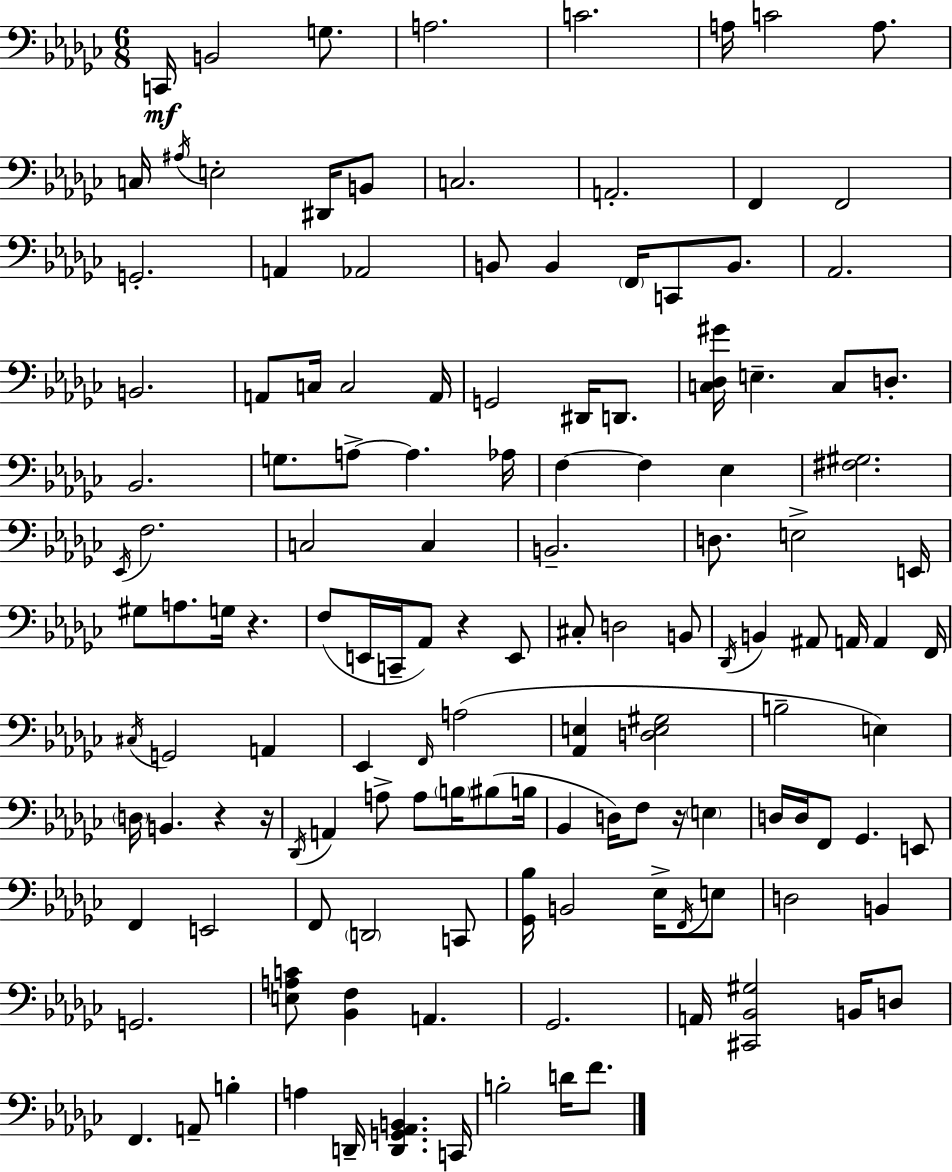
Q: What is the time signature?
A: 6/8